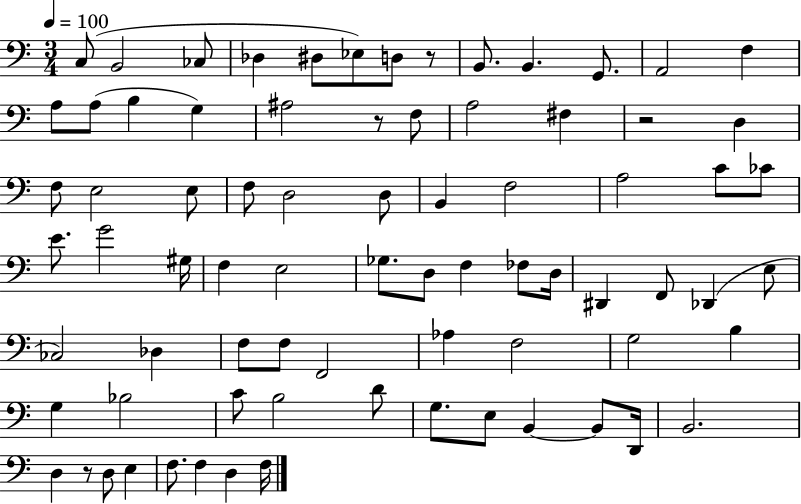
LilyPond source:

{
  \clef bass
  \numericTimeSignature
  \time 3/4
  \key c \major
  \tempo 4 = 100
  c8( b,2 ces8 | des4 dis8 ees8) d8 r8 | b,8. b,4. g,8. | a,2 f4 | \break a8 a8( b4 g4) | ais2 r8 f8 | a2 fis4 | r2 d4 | \break f8 e2 e8 | f8 d2 d8 | b,4 f2 | a2 c'8 ces'8 | \break e'8. g'2 gis16 | f4 e2 | ges8. d8 f4 fes8 d16 | dis,4 f,8 des,4( e8 | \break ces2) des4 | f8 f8 f,2 | aes4 f2 | g2 b4 | \break g4 bes2 | c'8 b2 d'8 | g8. e8 b,4~ b,8 d,16 | b,2. | \break d4 r8 d8 e4 | f8. f4 d4 f16 | \bar "|."
}